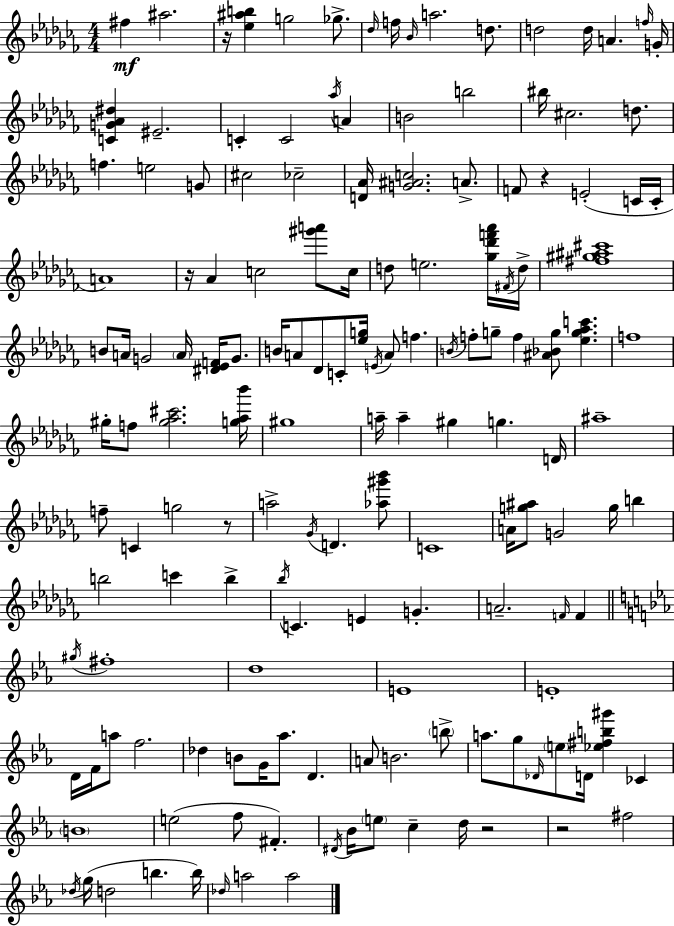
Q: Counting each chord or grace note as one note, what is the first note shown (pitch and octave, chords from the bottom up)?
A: F#5